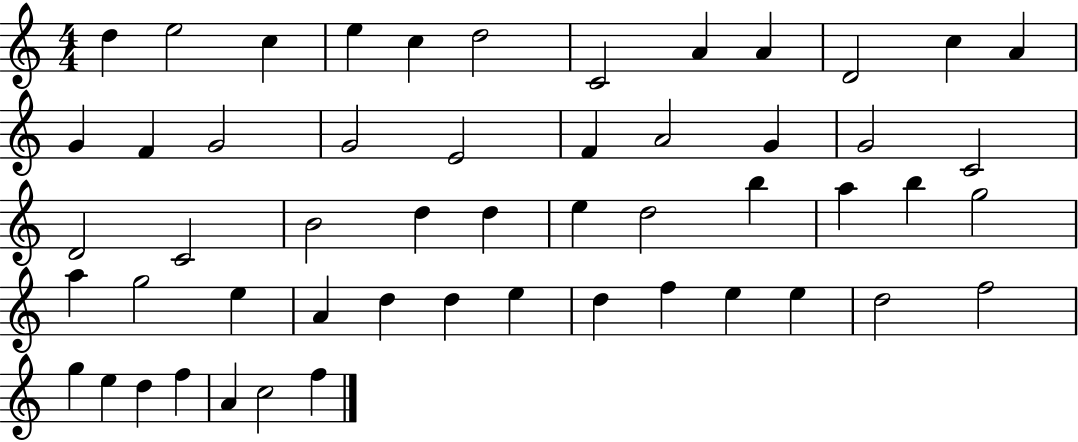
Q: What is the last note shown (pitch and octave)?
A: F5